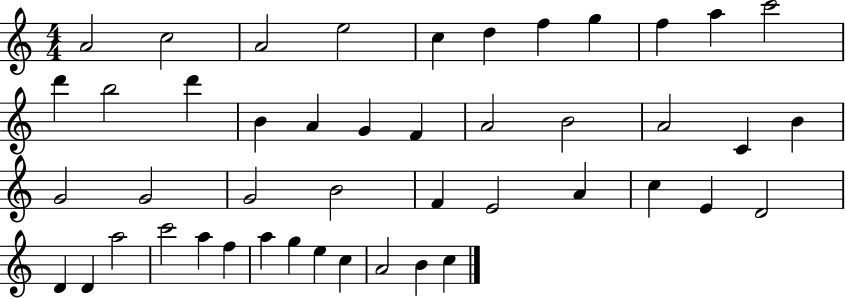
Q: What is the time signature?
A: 4/4